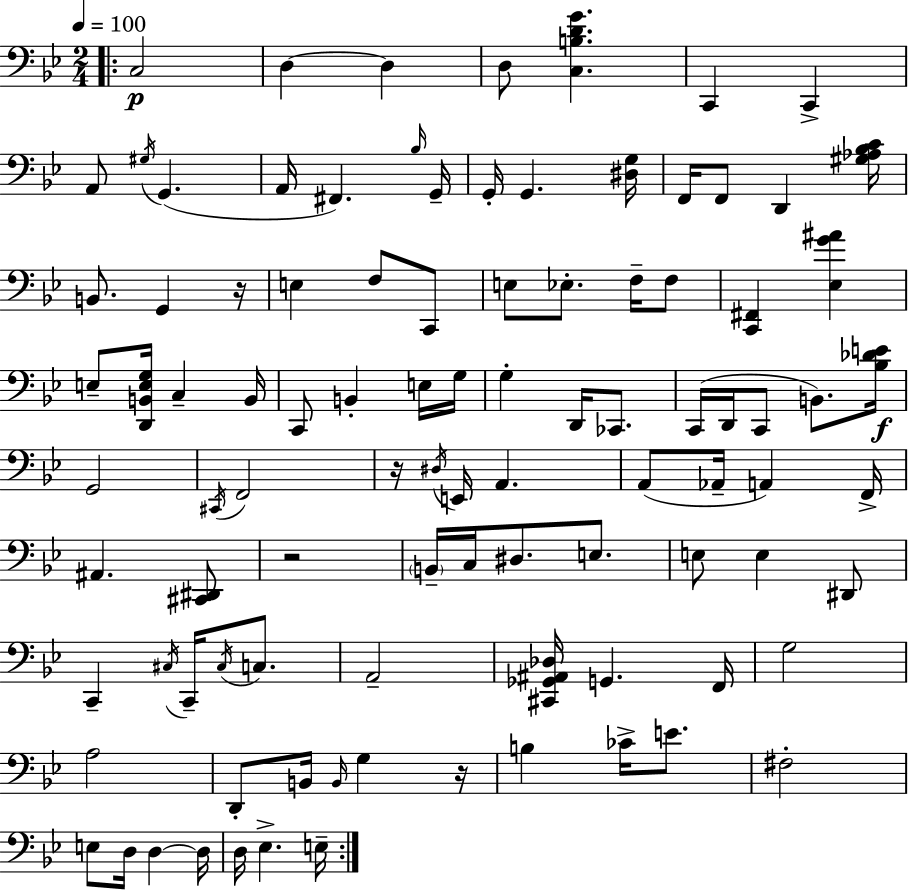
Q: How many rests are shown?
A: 4